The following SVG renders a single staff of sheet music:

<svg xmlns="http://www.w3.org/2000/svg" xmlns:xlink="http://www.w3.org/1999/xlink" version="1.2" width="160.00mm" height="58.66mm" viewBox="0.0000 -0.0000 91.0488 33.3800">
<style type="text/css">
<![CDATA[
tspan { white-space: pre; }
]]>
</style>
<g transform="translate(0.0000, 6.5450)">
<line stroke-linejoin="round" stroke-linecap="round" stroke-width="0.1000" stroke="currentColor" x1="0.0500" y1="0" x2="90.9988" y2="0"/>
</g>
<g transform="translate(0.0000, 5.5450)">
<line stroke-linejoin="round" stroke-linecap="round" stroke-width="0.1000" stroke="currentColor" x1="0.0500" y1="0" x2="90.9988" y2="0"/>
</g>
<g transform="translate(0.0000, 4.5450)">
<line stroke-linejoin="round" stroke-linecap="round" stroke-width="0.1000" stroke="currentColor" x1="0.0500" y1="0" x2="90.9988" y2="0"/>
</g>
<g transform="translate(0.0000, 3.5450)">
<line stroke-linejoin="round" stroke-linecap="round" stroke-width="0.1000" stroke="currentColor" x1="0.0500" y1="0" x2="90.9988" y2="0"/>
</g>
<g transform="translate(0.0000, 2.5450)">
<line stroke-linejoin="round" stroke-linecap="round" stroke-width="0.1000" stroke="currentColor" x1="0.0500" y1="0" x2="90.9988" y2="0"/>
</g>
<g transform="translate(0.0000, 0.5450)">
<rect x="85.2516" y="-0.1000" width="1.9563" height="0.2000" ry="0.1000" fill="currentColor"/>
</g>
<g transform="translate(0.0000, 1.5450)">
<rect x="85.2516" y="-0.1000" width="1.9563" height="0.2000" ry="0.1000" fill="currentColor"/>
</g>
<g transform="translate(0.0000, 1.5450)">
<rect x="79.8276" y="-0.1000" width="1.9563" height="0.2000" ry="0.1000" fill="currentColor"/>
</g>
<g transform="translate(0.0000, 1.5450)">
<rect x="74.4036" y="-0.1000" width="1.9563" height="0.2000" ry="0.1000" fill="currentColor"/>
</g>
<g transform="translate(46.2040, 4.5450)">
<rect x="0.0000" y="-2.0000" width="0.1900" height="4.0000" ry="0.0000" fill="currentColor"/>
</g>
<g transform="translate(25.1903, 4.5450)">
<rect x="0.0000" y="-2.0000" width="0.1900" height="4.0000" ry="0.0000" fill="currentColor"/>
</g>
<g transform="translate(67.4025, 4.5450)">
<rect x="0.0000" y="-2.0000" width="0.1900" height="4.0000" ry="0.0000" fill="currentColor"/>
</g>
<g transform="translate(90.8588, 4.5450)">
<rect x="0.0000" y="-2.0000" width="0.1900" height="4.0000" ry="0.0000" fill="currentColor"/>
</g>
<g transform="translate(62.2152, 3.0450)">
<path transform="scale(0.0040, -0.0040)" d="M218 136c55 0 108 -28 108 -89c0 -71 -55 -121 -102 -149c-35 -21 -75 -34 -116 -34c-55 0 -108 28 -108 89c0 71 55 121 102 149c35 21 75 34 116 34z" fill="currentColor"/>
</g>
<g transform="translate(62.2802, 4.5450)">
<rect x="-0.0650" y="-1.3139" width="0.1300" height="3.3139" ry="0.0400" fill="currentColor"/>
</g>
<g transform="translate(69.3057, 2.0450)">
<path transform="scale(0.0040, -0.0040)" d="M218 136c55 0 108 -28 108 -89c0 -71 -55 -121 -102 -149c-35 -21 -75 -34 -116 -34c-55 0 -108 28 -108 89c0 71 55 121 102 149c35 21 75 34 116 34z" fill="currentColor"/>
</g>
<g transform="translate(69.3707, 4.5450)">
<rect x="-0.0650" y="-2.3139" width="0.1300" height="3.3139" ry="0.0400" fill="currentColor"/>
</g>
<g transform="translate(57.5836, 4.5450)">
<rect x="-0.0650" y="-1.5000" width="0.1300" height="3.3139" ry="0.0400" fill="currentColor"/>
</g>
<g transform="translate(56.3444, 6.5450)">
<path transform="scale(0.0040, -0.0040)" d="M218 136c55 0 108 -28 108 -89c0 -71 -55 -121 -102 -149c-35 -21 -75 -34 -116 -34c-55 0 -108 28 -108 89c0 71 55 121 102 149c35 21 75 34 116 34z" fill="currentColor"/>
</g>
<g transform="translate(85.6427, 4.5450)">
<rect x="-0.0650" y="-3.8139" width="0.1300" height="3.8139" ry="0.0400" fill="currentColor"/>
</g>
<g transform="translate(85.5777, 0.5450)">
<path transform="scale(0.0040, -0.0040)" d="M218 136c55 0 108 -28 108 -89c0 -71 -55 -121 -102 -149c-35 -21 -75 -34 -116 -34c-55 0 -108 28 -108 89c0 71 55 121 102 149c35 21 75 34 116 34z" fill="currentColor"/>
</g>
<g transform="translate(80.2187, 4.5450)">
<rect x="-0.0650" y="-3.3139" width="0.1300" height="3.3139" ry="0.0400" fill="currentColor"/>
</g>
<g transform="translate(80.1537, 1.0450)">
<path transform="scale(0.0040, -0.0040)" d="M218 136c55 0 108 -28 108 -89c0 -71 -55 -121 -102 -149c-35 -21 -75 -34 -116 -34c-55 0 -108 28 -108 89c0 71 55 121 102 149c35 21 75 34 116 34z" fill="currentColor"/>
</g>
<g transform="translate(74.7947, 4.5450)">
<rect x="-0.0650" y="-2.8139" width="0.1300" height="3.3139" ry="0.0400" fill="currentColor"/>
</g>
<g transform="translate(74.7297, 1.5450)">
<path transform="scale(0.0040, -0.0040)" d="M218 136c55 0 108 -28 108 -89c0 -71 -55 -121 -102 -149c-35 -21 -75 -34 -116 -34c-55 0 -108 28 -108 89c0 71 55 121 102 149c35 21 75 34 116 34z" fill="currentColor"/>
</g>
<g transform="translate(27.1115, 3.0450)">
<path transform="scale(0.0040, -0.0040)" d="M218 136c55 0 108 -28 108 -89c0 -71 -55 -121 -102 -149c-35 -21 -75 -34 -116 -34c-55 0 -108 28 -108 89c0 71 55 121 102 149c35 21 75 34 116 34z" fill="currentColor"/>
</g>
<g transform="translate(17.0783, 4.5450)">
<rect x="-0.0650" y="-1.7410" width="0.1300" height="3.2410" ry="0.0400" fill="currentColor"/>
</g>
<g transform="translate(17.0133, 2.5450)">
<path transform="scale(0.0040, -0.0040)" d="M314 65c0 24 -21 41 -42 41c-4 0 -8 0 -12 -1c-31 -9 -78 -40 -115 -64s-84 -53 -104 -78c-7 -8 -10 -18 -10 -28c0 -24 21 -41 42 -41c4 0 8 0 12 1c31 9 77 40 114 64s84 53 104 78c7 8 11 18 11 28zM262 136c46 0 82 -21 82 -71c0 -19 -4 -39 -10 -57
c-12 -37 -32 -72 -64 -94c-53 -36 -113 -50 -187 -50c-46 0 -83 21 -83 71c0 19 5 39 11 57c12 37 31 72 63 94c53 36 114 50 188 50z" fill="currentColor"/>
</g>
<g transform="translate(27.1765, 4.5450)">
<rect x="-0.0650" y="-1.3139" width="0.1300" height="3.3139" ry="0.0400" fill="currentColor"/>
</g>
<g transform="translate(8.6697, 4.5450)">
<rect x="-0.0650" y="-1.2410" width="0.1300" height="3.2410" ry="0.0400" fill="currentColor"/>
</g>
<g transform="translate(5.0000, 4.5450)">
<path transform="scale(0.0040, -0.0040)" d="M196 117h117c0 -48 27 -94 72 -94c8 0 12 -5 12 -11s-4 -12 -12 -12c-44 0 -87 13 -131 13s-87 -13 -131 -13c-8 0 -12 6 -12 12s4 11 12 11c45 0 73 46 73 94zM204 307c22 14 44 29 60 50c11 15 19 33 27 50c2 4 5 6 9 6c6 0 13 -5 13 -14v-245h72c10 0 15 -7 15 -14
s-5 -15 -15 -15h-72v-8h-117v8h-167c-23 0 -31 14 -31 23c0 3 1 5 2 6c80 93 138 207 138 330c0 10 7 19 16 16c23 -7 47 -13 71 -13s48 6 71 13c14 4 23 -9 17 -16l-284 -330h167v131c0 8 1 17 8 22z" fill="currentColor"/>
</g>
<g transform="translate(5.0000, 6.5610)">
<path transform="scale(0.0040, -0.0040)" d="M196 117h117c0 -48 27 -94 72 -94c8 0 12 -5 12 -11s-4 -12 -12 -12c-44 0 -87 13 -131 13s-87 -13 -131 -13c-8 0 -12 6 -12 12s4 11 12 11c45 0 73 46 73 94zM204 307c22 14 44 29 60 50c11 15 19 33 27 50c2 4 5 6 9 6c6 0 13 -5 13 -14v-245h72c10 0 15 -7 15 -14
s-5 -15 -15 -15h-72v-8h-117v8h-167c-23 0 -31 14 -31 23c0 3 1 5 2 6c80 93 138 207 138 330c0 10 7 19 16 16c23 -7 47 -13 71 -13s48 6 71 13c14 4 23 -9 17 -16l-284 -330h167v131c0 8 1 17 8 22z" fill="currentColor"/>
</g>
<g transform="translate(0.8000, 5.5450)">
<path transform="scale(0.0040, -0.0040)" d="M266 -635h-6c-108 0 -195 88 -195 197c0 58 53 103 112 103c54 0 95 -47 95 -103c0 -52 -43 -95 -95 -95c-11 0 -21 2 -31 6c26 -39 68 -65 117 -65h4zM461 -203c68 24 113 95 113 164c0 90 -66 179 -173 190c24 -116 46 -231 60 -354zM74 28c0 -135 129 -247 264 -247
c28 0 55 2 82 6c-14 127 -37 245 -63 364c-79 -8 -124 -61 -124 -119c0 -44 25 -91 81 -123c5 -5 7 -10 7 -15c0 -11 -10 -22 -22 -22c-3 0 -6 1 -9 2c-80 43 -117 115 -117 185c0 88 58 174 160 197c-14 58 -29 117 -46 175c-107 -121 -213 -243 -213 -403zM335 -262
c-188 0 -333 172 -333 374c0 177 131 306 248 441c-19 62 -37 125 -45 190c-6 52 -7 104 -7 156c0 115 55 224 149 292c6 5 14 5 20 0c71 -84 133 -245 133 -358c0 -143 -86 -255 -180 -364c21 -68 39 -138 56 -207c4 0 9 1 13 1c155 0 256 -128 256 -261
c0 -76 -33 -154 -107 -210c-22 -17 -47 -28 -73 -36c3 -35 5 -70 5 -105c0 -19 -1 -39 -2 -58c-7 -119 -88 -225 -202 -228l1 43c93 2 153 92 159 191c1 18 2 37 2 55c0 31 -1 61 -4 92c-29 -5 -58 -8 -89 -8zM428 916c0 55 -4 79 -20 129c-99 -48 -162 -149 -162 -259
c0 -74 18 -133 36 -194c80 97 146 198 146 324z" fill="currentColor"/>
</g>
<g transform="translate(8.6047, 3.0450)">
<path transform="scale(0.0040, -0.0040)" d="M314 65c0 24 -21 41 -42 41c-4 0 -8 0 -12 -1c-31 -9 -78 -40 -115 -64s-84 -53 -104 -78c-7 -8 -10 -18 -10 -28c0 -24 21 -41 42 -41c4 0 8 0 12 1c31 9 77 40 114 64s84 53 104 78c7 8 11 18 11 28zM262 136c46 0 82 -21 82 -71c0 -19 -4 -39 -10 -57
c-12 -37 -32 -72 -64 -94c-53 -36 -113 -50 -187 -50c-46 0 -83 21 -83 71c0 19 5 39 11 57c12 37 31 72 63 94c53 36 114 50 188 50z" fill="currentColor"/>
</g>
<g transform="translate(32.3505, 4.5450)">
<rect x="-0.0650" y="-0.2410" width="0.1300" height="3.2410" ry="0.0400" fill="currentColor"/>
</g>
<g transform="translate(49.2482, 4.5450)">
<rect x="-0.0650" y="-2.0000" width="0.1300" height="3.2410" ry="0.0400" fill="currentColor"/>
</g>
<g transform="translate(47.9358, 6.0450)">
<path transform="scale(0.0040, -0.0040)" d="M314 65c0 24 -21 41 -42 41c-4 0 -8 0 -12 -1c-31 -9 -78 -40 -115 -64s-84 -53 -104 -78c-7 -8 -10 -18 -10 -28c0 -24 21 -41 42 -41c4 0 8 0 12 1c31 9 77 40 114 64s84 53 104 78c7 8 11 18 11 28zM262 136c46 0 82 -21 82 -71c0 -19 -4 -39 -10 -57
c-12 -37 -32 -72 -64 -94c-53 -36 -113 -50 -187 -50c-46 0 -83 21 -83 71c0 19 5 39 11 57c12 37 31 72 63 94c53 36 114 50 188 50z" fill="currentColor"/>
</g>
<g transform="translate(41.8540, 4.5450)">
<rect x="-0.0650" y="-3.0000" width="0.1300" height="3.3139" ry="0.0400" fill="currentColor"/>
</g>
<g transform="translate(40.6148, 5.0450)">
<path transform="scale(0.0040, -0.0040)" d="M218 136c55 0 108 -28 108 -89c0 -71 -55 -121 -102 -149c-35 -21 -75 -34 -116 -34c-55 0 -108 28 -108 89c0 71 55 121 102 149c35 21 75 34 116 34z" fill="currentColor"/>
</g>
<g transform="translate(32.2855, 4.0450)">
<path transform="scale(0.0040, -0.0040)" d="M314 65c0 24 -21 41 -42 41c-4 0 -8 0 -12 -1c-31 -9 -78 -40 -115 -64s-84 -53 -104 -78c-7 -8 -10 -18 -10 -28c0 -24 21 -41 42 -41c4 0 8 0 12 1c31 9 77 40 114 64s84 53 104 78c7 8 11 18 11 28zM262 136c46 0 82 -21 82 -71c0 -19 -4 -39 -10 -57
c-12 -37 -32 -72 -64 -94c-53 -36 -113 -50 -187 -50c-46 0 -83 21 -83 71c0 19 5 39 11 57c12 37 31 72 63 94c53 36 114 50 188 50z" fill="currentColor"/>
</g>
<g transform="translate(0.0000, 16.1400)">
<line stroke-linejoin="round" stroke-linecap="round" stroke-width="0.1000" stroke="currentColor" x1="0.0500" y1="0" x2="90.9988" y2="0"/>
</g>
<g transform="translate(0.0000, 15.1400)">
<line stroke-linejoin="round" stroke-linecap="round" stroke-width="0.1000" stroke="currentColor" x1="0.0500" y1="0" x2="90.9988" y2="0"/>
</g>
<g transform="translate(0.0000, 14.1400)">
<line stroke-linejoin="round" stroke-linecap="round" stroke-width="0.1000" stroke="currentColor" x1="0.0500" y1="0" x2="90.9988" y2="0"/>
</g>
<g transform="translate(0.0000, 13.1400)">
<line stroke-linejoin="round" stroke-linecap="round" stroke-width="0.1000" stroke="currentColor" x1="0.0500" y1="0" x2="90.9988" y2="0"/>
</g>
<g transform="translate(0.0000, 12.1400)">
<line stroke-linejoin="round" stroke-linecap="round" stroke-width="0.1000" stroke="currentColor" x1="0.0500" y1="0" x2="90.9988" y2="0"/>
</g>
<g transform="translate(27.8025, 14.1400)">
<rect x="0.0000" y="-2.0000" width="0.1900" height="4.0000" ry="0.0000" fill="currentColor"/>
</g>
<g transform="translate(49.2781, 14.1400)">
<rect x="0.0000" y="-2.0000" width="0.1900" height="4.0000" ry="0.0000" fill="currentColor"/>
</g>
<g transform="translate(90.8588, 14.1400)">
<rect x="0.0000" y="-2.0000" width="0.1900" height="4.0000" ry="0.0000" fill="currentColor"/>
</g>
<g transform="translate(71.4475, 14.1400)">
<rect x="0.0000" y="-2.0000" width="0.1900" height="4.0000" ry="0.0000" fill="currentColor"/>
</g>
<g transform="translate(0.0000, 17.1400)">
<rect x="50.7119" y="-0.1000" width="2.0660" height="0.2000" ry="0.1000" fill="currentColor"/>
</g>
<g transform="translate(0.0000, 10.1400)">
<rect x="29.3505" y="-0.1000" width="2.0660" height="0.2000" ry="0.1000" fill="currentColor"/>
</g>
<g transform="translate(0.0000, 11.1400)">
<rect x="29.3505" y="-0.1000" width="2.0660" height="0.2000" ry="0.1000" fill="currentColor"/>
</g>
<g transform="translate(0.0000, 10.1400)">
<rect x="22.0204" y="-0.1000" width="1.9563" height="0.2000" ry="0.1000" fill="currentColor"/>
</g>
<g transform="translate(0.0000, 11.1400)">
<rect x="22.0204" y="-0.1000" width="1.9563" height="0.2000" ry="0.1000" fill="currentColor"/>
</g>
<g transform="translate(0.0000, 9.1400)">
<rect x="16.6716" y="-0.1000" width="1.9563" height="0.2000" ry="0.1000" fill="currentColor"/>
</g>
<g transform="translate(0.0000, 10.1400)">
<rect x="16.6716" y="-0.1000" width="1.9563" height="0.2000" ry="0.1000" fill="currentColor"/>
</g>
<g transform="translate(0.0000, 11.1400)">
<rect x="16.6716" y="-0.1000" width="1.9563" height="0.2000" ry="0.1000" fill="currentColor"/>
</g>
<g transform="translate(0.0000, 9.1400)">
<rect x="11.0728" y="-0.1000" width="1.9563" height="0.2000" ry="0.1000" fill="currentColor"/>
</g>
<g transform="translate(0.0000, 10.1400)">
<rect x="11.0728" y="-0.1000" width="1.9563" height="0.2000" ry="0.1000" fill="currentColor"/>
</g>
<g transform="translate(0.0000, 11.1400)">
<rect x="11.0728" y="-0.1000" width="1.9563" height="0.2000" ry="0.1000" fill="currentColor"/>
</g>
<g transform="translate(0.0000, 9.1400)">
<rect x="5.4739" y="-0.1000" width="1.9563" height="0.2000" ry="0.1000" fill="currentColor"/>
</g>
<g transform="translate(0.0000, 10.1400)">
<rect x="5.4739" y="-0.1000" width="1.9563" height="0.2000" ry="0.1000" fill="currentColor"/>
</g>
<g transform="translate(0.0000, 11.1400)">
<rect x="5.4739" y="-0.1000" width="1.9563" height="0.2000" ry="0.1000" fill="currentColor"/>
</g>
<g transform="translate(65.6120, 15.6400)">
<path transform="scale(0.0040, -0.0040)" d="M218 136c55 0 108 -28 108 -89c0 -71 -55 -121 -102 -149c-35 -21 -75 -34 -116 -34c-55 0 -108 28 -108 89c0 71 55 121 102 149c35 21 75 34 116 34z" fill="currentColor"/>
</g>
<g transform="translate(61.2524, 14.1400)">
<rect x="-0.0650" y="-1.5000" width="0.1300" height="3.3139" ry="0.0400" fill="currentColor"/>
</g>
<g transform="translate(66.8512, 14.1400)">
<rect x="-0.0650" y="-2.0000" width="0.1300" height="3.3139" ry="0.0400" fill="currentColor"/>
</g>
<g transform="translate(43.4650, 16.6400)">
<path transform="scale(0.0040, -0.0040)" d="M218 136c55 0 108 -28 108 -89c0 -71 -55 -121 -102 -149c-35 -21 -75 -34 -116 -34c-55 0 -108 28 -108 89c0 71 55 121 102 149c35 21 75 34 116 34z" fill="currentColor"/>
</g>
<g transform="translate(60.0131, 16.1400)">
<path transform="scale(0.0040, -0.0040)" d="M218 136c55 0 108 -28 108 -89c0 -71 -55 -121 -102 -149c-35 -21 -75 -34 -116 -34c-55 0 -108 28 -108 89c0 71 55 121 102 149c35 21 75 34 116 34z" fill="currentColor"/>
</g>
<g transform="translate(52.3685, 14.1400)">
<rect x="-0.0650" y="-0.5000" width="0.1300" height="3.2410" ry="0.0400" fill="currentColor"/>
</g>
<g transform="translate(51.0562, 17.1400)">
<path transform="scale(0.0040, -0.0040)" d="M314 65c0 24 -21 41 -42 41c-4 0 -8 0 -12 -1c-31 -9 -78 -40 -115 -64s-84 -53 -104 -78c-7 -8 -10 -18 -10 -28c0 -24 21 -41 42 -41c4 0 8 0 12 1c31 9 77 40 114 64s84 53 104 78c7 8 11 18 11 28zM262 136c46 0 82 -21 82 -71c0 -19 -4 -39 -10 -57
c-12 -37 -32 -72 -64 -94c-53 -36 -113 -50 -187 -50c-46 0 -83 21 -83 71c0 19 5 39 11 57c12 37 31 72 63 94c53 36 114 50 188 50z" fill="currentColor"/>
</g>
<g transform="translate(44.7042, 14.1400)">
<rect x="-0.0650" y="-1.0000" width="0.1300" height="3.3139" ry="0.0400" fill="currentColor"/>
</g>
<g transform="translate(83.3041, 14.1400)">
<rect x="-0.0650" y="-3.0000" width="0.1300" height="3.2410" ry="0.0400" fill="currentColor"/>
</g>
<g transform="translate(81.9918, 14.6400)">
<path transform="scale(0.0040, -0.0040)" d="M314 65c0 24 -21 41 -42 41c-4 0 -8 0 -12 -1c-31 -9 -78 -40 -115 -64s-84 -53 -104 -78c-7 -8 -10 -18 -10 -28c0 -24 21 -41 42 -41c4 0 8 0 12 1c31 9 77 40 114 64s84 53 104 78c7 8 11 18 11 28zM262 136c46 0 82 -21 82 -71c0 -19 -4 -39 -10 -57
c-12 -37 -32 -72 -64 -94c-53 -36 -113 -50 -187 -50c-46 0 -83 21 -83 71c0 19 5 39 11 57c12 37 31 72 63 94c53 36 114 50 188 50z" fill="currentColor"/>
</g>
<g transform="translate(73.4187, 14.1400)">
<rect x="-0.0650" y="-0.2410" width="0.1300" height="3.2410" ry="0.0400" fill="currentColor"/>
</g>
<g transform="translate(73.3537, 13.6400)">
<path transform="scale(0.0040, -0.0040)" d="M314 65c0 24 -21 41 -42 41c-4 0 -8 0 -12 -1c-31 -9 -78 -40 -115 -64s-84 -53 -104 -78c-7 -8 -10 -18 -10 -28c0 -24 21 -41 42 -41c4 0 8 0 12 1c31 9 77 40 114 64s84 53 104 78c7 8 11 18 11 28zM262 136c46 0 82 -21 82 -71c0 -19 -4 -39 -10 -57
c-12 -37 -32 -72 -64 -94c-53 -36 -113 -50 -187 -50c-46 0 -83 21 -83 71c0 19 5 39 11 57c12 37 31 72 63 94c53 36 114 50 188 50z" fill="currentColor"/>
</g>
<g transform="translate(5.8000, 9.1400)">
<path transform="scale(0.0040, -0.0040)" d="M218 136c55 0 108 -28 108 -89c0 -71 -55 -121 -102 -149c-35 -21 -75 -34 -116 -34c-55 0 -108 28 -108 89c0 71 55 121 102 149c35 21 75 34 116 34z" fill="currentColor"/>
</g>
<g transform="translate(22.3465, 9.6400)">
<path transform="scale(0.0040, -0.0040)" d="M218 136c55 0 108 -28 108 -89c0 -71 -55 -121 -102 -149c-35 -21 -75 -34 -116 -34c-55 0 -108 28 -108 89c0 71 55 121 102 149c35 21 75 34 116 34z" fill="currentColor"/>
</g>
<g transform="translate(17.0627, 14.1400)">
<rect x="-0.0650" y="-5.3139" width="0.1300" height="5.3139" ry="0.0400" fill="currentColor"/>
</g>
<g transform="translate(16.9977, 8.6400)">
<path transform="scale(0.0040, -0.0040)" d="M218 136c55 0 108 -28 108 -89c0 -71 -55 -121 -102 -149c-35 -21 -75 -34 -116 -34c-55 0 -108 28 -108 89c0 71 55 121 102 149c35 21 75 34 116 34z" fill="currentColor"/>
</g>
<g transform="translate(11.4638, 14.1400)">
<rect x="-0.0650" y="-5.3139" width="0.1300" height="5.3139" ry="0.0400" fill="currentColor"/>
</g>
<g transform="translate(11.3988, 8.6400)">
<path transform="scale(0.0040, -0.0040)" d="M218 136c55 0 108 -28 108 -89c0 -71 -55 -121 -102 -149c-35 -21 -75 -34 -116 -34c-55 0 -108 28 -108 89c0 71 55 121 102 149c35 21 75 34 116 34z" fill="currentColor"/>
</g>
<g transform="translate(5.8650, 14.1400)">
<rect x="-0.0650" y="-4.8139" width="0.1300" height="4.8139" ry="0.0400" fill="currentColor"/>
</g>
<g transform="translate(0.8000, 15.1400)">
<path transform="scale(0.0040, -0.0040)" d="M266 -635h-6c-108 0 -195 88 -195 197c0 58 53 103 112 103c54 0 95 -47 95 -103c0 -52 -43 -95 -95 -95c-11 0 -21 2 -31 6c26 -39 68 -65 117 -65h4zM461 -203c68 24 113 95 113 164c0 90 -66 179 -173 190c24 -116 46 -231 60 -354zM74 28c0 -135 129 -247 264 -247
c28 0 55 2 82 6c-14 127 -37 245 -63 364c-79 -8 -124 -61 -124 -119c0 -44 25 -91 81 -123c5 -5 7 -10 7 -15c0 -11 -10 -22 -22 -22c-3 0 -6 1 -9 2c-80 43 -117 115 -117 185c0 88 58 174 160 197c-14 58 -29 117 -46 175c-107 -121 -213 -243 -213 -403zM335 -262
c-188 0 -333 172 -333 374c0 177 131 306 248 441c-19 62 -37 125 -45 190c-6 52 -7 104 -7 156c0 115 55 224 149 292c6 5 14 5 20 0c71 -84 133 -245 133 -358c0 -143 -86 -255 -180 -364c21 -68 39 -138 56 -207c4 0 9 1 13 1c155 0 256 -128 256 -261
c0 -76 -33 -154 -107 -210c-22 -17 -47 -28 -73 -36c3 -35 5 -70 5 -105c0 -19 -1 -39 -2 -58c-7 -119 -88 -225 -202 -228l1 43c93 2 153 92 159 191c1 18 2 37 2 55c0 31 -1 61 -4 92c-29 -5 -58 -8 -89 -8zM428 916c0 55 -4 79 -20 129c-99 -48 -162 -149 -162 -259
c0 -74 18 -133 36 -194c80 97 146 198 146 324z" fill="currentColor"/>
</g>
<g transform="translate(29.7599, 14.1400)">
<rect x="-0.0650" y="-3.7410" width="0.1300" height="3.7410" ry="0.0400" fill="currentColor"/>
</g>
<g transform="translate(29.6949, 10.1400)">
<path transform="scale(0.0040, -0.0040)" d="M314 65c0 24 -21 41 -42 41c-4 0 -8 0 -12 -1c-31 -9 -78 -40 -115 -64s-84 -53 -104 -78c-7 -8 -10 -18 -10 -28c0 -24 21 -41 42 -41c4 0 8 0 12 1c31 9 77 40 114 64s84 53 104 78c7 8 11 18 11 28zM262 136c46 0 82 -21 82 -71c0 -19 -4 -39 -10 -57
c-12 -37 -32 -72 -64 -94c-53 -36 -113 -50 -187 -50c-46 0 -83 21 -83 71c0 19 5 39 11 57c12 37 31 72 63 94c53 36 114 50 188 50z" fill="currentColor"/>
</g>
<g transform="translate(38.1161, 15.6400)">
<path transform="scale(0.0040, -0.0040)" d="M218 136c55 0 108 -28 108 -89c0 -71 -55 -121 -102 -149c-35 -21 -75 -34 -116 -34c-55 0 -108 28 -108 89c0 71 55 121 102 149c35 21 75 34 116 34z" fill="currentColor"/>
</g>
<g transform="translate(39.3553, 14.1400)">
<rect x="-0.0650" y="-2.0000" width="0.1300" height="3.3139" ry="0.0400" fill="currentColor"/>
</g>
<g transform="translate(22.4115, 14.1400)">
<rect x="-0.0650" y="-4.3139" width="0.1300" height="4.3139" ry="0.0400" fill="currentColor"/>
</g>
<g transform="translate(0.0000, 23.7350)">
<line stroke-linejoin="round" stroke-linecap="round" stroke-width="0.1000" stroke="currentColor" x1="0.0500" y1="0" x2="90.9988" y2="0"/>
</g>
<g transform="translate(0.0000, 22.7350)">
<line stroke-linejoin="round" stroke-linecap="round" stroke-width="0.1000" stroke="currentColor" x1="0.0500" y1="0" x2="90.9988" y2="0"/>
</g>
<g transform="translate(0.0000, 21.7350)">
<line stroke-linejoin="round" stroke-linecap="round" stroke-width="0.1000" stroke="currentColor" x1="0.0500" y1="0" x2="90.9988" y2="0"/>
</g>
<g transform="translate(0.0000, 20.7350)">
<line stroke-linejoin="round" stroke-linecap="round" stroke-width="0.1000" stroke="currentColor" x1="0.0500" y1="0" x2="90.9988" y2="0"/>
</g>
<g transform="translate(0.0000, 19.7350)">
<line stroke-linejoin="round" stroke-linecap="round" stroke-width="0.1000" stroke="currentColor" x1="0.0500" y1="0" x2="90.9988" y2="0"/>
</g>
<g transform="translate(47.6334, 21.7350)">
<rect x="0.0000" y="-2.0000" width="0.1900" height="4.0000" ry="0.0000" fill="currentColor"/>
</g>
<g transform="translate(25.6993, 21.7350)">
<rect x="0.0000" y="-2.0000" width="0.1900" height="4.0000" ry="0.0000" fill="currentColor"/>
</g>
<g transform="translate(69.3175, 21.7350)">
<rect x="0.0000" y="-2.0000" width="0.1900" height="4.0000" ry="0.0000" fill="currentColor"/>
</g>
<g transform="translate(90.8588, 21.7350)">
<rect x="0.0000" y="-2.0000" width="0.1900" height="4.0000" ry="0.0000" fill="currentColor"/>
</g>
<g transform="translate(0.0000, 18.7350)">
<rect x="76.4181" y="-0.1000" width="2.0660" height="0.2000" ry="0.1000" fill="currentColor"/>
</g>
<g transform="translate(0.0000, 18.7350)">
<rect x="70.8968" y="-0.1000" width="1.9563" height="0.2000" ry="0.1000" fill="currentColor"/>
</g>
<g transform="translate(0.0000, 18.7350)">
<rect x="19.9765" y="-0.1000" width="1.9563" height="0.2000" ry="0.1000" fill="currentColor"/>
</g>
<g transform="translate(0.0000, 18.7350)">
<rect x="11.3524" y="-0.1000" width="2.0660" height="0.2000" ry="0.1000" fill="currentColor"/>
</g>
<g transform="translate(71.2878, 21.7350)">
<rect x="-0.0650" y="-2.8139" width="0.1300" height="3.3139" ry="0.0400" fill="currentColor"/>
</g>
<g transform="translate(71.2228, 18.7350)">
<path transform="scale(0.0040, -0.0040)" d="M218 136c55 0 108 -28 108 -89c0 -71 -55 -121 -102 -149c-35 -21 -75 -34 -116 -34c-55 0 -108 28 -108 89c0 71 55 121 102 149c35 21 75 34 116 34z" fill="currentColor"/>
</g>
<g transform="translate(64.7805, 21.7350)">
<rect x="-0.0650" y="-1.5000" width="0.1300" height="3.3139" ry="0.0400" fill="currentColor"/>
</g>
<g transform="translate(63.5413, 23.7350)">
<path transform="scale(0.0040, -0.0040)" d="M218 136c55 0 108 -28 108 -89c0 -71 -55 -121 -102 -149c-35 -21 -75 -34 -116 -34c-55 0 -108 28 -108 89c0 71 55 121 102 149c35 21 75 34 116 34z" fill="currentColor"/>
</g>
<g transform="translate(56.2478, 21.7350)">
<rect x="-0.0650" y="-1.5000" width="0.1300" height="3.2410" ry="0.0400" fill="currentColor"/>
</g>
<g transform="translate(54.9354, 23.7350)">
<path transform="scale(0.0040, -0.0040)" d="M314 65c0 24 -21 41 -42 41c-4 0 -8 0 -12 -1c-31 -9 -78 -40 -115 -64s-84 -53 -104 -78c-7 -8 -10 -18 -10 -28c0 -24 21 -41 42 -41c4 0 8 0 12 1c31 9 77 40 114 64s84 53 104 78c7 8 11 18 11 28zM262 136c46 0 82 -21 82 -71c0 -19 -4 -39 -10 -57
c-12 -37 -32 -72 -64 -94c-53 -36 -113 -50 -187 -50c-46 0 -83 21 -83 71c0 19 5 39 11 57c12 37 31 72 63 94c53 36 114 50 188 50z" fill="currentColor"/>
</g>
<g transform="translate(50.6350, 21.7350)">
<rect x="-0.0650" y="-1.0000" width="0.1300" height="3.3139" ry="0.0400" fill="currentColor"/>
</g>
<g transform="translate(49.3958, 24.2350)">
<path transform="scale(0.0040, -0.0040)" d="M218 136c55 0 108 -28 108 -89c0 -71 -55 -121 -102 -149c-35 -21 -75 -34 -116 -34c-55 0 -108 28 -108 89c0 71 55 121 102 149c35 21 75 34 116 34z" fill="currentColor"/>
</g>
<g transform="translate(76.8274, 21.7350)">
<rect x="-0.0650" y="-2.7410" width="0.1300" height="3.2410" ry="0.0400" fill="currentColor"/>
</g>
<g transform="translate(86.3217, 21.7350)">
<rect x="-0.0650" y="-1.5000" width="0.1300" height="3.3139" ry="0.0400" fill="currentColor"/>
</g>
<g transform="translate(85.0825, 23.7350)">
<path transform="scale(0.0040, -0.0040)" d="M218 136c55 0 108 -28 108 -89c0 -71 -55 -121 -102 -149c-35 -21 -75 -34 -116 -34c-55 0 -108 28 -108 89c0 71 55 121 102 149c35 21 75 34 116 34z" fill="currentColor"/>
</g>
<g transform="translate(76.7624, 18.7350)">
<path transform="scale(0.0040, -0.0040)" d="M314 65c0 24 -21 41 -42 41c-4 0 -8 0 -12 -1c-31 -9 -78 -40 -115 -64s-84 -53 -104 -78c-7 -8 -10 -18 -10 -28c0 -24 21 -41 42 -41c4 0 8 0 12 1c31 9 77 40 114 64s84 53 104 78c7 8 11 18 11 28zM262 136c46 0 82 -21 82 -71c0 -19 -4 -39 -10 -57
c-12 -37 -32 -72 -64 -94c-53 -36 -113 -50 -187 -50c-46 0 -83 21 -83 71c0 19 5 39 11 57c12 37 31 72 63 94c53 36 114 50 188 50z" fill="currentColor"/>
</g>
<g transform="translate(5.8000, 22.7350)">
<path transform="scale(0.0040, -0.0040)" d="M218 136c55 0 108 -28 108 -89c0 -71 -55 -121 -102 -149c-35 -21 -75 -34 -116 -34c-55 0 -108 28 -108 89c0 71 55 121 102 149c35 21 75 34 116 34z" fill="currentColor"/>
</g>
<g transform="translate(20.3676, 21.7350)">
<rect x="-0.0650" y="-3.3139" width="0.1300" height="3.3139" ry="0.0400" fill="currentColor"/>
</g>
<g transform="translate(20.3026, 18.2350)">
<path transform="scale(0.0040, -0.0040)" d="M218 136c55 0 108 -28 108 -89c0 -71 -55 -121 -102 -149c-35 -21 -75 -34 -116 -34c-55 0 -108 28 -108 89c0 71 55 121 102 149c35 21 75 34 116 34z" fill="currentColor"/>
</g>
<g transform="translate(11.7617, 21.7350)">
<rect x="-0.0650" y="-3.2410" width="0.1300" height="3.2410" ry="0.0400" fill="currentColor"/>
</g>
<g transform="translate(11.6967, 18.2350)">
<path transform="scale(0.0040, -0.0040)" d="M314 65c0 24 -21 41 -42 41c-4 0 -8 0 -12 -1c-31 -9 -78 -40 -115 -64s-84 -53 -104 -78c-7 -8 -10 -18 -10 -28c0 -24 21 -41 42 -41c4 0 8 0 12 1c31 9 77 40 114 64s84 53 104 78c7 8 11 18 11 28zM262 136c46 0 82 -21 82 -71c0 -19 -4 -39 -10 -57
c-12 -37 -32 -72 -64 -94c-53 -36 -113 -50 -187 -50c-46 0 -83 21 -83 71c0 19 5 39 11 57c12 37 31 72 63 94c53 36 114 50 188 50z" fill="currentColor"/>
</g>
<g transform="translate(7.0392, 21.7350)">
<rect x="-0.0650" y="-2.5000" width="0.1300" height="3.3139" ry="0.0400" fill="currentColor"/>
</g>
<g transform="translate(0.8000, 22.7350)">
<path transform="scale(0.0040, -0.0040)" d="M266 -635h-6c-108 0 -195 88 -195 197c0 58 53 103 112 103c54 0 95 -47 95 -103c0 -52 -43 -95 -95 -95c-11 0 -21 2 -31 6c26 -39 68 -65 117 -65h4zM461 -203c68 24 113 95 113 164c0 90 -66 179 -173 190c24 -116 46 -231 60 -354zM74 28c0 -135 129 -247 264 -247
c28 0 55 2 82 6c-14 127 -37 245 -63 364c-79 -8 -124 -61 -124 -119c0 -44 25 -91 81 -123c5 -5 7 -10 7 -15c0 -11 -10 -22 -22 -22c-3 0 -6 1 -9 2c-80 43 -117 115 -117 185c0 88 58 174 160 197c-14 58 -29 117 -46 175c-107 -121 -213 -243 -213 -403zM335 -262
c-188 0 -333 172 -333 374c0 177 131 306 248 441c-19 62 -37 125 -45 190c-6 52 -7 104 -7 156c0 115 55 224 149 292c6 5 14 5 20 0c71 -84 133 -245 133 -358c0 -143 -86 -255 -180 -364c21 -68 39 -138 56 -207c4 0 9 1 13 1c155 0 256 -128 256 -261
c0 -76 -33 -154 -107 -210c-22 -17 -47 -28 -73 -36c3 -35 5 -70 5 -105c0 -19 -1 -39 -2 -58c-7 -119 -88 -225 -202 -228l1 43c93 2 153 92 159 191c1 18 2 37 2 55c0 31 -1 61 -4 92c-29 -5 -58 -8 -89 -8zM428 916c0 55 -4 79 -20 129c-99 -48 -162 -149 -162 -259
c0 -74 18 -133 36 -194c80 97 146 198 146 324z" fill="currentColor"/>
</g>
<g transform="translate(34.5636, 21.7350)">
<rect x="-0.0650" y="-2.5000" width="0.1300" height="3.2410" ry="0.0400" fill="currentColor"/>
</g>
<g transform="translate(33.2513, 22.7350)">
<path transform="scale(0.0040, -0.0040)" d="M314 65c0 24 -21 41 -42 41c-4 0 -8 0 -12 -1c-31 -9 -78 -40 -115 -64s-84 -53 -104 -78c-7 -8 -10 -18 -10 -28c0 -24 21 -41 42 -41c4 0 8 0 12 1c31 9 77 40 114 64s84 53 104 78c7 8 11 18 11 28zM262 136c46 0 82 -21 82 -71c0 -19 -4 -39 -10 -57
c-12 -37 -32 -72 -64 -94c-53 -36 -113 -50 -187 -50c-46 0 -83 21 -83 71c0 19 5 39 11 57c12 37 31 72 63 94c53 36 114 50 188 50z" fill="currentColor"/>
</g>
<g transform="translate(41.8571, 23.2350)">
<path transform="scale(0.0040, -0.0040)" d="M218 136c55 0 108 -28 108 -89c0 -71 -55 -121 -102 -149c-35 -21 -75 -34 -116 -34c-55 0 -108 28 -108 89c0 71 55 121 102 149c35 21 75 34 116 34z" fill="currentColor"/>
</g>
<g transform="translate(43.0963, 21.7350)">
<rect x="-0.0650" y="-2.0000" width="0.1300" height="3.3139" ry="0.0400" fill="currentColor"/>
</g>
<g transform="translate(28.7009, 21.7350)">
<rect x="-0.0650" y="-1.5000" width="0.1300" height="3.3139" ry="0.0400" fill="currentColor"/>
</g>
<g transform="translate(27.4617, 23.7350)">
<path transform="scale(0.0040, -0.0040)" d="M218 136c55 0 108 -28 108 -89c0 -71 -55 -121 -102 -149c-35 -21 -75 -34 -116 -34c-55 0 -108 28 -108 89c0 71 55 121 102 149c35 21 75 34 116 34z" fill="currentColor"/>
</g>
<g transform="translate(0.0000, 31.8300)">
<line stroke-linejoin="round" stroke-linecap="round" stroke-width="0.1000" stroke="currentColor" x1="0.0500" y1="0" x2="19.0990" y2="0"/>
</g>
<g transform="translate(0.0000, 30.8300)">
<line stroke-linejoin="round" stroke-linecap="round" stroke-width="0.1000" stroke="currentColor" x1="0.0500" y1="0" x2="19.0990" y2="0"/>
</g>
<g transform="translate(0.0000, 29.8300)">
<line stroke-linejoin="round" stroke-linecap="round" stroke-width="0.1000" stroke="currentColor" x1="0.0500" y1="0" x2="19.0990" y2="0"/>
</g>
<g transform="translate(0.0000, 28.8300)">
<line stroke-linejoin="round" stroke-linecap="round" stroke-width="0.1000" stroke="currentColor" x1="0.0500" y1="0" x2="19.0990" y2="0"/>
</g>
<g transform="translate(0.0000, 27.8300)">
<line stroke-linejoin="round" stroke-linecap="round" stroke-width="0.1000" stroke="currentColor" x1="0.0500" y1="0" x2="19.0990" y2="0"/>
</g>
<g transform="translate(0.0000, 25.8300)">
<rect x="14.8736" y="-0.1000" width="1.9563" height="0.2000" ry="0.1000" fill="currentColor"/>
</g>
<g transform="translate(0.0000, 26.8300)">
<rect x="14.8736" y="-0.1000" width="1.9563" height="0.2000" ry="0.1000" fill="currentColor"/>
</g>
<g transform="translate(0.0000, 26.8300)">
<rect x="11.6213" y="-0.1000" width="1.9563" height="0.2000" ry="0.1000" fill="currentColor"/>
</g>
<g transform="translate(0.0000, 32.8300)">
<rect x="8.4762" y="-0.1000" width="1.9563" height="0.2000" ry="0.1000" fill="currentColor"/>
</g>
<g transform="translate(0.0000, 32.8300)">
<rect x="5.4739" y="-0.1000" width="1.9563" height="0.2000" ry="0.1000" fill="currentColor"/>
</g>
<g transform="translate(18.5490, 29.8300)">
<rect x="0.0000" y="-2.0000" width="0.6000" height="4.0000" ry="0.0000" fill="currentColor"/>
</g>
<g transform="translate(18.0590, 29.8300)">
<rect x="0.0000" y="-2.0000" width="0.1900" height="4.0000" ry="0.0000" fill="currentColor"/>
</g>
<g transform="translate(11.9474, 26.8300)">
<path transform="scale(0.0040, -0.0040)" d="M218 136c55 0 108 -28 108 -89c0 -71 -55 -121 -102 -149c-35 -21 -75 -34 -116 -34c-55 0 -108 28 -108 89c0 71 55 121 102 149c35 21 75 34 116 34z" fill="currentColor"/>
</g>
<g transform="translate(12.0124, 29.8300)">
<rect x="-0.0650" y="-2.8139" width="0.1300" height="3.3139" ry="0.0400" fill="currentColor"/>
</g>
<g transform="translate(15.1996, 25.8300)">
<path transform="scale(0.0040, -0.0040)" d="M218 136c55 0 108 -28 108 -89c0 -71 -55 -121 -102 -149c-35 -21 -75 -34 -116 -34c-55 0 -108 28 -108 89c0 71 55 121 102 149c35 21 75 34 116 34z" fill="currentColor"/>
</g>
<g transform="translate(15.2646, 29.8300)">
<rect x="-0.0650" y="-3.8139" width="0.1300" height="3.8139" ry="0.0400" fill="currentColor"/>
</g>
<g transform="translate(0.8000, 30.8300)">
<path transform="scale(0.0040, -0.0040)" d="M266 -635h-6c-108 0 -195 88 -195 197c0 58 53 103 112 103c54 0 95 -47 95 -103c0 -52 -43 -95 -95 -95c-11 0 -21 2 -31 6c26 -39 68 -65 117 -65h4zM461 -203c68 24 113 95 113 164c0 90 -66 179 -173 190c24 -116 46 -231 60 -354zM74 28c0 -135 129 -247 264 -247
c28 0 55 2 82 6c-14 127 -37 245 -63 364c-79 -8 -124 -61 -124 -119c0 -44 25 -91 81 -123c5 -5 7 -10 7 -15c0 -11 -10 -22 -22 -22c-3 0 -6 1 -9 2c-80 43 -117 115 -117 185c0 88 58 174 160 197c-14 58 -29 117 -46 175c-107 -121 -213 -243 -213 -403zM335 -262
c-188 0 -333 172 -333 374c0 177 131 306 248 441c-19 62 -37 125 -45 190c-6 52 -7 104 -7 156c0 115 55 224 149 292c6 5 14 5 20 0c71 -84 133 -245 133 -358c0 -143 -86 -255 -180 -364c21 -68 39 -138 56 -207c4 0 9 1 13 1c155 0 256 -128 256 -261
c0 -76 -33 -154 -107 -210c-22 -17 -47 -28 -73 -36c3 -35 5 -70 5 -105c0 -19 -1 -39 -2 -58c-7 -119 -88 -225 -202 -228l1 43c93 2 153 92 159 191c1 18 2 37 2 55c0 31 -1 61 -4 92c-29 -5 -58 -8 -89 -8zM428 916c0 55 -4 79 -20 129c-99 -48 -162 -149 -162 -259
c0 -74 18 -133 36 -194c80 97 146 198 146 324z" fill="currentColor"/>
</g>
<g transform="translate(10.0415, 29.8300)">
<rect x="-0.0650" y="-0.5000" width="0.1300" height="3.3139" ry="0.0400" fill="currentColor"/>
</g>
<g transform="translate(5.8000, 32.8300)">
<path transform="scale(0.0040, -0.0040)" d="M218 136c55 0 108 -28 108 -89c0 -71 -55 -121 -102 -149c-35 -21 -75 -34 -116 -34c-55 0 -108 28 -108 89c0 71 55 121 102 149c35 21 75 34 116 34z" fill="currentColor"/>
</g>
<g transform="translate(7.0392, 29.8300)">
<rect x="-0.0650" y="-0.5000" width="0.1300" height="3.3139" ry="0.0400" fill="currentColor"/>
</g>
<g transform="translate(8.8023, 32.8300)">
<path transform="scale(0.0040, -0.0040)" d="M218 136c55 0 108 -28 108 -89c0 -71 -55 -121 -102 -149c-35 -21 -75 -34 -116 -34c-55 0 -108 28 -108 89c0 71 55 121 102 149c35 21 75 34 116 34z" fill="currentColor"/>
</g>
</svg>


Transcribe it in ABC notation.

X:1
T:
M:4/4
L:1/8
K:C
e4 f4 | e2 c4 A2 | F4 E2 e2 | g2 a2 b2 c'2 |
e'2 f'2 f'2 d'2 | c'4 F2 D2 | C4 E2 F2 | c4 A4 |
G2 b4 b2 | E2 G4 F2 | D2 E4 E2 | a2 a4 E2 |
C2 C2 a2 c'2 |]